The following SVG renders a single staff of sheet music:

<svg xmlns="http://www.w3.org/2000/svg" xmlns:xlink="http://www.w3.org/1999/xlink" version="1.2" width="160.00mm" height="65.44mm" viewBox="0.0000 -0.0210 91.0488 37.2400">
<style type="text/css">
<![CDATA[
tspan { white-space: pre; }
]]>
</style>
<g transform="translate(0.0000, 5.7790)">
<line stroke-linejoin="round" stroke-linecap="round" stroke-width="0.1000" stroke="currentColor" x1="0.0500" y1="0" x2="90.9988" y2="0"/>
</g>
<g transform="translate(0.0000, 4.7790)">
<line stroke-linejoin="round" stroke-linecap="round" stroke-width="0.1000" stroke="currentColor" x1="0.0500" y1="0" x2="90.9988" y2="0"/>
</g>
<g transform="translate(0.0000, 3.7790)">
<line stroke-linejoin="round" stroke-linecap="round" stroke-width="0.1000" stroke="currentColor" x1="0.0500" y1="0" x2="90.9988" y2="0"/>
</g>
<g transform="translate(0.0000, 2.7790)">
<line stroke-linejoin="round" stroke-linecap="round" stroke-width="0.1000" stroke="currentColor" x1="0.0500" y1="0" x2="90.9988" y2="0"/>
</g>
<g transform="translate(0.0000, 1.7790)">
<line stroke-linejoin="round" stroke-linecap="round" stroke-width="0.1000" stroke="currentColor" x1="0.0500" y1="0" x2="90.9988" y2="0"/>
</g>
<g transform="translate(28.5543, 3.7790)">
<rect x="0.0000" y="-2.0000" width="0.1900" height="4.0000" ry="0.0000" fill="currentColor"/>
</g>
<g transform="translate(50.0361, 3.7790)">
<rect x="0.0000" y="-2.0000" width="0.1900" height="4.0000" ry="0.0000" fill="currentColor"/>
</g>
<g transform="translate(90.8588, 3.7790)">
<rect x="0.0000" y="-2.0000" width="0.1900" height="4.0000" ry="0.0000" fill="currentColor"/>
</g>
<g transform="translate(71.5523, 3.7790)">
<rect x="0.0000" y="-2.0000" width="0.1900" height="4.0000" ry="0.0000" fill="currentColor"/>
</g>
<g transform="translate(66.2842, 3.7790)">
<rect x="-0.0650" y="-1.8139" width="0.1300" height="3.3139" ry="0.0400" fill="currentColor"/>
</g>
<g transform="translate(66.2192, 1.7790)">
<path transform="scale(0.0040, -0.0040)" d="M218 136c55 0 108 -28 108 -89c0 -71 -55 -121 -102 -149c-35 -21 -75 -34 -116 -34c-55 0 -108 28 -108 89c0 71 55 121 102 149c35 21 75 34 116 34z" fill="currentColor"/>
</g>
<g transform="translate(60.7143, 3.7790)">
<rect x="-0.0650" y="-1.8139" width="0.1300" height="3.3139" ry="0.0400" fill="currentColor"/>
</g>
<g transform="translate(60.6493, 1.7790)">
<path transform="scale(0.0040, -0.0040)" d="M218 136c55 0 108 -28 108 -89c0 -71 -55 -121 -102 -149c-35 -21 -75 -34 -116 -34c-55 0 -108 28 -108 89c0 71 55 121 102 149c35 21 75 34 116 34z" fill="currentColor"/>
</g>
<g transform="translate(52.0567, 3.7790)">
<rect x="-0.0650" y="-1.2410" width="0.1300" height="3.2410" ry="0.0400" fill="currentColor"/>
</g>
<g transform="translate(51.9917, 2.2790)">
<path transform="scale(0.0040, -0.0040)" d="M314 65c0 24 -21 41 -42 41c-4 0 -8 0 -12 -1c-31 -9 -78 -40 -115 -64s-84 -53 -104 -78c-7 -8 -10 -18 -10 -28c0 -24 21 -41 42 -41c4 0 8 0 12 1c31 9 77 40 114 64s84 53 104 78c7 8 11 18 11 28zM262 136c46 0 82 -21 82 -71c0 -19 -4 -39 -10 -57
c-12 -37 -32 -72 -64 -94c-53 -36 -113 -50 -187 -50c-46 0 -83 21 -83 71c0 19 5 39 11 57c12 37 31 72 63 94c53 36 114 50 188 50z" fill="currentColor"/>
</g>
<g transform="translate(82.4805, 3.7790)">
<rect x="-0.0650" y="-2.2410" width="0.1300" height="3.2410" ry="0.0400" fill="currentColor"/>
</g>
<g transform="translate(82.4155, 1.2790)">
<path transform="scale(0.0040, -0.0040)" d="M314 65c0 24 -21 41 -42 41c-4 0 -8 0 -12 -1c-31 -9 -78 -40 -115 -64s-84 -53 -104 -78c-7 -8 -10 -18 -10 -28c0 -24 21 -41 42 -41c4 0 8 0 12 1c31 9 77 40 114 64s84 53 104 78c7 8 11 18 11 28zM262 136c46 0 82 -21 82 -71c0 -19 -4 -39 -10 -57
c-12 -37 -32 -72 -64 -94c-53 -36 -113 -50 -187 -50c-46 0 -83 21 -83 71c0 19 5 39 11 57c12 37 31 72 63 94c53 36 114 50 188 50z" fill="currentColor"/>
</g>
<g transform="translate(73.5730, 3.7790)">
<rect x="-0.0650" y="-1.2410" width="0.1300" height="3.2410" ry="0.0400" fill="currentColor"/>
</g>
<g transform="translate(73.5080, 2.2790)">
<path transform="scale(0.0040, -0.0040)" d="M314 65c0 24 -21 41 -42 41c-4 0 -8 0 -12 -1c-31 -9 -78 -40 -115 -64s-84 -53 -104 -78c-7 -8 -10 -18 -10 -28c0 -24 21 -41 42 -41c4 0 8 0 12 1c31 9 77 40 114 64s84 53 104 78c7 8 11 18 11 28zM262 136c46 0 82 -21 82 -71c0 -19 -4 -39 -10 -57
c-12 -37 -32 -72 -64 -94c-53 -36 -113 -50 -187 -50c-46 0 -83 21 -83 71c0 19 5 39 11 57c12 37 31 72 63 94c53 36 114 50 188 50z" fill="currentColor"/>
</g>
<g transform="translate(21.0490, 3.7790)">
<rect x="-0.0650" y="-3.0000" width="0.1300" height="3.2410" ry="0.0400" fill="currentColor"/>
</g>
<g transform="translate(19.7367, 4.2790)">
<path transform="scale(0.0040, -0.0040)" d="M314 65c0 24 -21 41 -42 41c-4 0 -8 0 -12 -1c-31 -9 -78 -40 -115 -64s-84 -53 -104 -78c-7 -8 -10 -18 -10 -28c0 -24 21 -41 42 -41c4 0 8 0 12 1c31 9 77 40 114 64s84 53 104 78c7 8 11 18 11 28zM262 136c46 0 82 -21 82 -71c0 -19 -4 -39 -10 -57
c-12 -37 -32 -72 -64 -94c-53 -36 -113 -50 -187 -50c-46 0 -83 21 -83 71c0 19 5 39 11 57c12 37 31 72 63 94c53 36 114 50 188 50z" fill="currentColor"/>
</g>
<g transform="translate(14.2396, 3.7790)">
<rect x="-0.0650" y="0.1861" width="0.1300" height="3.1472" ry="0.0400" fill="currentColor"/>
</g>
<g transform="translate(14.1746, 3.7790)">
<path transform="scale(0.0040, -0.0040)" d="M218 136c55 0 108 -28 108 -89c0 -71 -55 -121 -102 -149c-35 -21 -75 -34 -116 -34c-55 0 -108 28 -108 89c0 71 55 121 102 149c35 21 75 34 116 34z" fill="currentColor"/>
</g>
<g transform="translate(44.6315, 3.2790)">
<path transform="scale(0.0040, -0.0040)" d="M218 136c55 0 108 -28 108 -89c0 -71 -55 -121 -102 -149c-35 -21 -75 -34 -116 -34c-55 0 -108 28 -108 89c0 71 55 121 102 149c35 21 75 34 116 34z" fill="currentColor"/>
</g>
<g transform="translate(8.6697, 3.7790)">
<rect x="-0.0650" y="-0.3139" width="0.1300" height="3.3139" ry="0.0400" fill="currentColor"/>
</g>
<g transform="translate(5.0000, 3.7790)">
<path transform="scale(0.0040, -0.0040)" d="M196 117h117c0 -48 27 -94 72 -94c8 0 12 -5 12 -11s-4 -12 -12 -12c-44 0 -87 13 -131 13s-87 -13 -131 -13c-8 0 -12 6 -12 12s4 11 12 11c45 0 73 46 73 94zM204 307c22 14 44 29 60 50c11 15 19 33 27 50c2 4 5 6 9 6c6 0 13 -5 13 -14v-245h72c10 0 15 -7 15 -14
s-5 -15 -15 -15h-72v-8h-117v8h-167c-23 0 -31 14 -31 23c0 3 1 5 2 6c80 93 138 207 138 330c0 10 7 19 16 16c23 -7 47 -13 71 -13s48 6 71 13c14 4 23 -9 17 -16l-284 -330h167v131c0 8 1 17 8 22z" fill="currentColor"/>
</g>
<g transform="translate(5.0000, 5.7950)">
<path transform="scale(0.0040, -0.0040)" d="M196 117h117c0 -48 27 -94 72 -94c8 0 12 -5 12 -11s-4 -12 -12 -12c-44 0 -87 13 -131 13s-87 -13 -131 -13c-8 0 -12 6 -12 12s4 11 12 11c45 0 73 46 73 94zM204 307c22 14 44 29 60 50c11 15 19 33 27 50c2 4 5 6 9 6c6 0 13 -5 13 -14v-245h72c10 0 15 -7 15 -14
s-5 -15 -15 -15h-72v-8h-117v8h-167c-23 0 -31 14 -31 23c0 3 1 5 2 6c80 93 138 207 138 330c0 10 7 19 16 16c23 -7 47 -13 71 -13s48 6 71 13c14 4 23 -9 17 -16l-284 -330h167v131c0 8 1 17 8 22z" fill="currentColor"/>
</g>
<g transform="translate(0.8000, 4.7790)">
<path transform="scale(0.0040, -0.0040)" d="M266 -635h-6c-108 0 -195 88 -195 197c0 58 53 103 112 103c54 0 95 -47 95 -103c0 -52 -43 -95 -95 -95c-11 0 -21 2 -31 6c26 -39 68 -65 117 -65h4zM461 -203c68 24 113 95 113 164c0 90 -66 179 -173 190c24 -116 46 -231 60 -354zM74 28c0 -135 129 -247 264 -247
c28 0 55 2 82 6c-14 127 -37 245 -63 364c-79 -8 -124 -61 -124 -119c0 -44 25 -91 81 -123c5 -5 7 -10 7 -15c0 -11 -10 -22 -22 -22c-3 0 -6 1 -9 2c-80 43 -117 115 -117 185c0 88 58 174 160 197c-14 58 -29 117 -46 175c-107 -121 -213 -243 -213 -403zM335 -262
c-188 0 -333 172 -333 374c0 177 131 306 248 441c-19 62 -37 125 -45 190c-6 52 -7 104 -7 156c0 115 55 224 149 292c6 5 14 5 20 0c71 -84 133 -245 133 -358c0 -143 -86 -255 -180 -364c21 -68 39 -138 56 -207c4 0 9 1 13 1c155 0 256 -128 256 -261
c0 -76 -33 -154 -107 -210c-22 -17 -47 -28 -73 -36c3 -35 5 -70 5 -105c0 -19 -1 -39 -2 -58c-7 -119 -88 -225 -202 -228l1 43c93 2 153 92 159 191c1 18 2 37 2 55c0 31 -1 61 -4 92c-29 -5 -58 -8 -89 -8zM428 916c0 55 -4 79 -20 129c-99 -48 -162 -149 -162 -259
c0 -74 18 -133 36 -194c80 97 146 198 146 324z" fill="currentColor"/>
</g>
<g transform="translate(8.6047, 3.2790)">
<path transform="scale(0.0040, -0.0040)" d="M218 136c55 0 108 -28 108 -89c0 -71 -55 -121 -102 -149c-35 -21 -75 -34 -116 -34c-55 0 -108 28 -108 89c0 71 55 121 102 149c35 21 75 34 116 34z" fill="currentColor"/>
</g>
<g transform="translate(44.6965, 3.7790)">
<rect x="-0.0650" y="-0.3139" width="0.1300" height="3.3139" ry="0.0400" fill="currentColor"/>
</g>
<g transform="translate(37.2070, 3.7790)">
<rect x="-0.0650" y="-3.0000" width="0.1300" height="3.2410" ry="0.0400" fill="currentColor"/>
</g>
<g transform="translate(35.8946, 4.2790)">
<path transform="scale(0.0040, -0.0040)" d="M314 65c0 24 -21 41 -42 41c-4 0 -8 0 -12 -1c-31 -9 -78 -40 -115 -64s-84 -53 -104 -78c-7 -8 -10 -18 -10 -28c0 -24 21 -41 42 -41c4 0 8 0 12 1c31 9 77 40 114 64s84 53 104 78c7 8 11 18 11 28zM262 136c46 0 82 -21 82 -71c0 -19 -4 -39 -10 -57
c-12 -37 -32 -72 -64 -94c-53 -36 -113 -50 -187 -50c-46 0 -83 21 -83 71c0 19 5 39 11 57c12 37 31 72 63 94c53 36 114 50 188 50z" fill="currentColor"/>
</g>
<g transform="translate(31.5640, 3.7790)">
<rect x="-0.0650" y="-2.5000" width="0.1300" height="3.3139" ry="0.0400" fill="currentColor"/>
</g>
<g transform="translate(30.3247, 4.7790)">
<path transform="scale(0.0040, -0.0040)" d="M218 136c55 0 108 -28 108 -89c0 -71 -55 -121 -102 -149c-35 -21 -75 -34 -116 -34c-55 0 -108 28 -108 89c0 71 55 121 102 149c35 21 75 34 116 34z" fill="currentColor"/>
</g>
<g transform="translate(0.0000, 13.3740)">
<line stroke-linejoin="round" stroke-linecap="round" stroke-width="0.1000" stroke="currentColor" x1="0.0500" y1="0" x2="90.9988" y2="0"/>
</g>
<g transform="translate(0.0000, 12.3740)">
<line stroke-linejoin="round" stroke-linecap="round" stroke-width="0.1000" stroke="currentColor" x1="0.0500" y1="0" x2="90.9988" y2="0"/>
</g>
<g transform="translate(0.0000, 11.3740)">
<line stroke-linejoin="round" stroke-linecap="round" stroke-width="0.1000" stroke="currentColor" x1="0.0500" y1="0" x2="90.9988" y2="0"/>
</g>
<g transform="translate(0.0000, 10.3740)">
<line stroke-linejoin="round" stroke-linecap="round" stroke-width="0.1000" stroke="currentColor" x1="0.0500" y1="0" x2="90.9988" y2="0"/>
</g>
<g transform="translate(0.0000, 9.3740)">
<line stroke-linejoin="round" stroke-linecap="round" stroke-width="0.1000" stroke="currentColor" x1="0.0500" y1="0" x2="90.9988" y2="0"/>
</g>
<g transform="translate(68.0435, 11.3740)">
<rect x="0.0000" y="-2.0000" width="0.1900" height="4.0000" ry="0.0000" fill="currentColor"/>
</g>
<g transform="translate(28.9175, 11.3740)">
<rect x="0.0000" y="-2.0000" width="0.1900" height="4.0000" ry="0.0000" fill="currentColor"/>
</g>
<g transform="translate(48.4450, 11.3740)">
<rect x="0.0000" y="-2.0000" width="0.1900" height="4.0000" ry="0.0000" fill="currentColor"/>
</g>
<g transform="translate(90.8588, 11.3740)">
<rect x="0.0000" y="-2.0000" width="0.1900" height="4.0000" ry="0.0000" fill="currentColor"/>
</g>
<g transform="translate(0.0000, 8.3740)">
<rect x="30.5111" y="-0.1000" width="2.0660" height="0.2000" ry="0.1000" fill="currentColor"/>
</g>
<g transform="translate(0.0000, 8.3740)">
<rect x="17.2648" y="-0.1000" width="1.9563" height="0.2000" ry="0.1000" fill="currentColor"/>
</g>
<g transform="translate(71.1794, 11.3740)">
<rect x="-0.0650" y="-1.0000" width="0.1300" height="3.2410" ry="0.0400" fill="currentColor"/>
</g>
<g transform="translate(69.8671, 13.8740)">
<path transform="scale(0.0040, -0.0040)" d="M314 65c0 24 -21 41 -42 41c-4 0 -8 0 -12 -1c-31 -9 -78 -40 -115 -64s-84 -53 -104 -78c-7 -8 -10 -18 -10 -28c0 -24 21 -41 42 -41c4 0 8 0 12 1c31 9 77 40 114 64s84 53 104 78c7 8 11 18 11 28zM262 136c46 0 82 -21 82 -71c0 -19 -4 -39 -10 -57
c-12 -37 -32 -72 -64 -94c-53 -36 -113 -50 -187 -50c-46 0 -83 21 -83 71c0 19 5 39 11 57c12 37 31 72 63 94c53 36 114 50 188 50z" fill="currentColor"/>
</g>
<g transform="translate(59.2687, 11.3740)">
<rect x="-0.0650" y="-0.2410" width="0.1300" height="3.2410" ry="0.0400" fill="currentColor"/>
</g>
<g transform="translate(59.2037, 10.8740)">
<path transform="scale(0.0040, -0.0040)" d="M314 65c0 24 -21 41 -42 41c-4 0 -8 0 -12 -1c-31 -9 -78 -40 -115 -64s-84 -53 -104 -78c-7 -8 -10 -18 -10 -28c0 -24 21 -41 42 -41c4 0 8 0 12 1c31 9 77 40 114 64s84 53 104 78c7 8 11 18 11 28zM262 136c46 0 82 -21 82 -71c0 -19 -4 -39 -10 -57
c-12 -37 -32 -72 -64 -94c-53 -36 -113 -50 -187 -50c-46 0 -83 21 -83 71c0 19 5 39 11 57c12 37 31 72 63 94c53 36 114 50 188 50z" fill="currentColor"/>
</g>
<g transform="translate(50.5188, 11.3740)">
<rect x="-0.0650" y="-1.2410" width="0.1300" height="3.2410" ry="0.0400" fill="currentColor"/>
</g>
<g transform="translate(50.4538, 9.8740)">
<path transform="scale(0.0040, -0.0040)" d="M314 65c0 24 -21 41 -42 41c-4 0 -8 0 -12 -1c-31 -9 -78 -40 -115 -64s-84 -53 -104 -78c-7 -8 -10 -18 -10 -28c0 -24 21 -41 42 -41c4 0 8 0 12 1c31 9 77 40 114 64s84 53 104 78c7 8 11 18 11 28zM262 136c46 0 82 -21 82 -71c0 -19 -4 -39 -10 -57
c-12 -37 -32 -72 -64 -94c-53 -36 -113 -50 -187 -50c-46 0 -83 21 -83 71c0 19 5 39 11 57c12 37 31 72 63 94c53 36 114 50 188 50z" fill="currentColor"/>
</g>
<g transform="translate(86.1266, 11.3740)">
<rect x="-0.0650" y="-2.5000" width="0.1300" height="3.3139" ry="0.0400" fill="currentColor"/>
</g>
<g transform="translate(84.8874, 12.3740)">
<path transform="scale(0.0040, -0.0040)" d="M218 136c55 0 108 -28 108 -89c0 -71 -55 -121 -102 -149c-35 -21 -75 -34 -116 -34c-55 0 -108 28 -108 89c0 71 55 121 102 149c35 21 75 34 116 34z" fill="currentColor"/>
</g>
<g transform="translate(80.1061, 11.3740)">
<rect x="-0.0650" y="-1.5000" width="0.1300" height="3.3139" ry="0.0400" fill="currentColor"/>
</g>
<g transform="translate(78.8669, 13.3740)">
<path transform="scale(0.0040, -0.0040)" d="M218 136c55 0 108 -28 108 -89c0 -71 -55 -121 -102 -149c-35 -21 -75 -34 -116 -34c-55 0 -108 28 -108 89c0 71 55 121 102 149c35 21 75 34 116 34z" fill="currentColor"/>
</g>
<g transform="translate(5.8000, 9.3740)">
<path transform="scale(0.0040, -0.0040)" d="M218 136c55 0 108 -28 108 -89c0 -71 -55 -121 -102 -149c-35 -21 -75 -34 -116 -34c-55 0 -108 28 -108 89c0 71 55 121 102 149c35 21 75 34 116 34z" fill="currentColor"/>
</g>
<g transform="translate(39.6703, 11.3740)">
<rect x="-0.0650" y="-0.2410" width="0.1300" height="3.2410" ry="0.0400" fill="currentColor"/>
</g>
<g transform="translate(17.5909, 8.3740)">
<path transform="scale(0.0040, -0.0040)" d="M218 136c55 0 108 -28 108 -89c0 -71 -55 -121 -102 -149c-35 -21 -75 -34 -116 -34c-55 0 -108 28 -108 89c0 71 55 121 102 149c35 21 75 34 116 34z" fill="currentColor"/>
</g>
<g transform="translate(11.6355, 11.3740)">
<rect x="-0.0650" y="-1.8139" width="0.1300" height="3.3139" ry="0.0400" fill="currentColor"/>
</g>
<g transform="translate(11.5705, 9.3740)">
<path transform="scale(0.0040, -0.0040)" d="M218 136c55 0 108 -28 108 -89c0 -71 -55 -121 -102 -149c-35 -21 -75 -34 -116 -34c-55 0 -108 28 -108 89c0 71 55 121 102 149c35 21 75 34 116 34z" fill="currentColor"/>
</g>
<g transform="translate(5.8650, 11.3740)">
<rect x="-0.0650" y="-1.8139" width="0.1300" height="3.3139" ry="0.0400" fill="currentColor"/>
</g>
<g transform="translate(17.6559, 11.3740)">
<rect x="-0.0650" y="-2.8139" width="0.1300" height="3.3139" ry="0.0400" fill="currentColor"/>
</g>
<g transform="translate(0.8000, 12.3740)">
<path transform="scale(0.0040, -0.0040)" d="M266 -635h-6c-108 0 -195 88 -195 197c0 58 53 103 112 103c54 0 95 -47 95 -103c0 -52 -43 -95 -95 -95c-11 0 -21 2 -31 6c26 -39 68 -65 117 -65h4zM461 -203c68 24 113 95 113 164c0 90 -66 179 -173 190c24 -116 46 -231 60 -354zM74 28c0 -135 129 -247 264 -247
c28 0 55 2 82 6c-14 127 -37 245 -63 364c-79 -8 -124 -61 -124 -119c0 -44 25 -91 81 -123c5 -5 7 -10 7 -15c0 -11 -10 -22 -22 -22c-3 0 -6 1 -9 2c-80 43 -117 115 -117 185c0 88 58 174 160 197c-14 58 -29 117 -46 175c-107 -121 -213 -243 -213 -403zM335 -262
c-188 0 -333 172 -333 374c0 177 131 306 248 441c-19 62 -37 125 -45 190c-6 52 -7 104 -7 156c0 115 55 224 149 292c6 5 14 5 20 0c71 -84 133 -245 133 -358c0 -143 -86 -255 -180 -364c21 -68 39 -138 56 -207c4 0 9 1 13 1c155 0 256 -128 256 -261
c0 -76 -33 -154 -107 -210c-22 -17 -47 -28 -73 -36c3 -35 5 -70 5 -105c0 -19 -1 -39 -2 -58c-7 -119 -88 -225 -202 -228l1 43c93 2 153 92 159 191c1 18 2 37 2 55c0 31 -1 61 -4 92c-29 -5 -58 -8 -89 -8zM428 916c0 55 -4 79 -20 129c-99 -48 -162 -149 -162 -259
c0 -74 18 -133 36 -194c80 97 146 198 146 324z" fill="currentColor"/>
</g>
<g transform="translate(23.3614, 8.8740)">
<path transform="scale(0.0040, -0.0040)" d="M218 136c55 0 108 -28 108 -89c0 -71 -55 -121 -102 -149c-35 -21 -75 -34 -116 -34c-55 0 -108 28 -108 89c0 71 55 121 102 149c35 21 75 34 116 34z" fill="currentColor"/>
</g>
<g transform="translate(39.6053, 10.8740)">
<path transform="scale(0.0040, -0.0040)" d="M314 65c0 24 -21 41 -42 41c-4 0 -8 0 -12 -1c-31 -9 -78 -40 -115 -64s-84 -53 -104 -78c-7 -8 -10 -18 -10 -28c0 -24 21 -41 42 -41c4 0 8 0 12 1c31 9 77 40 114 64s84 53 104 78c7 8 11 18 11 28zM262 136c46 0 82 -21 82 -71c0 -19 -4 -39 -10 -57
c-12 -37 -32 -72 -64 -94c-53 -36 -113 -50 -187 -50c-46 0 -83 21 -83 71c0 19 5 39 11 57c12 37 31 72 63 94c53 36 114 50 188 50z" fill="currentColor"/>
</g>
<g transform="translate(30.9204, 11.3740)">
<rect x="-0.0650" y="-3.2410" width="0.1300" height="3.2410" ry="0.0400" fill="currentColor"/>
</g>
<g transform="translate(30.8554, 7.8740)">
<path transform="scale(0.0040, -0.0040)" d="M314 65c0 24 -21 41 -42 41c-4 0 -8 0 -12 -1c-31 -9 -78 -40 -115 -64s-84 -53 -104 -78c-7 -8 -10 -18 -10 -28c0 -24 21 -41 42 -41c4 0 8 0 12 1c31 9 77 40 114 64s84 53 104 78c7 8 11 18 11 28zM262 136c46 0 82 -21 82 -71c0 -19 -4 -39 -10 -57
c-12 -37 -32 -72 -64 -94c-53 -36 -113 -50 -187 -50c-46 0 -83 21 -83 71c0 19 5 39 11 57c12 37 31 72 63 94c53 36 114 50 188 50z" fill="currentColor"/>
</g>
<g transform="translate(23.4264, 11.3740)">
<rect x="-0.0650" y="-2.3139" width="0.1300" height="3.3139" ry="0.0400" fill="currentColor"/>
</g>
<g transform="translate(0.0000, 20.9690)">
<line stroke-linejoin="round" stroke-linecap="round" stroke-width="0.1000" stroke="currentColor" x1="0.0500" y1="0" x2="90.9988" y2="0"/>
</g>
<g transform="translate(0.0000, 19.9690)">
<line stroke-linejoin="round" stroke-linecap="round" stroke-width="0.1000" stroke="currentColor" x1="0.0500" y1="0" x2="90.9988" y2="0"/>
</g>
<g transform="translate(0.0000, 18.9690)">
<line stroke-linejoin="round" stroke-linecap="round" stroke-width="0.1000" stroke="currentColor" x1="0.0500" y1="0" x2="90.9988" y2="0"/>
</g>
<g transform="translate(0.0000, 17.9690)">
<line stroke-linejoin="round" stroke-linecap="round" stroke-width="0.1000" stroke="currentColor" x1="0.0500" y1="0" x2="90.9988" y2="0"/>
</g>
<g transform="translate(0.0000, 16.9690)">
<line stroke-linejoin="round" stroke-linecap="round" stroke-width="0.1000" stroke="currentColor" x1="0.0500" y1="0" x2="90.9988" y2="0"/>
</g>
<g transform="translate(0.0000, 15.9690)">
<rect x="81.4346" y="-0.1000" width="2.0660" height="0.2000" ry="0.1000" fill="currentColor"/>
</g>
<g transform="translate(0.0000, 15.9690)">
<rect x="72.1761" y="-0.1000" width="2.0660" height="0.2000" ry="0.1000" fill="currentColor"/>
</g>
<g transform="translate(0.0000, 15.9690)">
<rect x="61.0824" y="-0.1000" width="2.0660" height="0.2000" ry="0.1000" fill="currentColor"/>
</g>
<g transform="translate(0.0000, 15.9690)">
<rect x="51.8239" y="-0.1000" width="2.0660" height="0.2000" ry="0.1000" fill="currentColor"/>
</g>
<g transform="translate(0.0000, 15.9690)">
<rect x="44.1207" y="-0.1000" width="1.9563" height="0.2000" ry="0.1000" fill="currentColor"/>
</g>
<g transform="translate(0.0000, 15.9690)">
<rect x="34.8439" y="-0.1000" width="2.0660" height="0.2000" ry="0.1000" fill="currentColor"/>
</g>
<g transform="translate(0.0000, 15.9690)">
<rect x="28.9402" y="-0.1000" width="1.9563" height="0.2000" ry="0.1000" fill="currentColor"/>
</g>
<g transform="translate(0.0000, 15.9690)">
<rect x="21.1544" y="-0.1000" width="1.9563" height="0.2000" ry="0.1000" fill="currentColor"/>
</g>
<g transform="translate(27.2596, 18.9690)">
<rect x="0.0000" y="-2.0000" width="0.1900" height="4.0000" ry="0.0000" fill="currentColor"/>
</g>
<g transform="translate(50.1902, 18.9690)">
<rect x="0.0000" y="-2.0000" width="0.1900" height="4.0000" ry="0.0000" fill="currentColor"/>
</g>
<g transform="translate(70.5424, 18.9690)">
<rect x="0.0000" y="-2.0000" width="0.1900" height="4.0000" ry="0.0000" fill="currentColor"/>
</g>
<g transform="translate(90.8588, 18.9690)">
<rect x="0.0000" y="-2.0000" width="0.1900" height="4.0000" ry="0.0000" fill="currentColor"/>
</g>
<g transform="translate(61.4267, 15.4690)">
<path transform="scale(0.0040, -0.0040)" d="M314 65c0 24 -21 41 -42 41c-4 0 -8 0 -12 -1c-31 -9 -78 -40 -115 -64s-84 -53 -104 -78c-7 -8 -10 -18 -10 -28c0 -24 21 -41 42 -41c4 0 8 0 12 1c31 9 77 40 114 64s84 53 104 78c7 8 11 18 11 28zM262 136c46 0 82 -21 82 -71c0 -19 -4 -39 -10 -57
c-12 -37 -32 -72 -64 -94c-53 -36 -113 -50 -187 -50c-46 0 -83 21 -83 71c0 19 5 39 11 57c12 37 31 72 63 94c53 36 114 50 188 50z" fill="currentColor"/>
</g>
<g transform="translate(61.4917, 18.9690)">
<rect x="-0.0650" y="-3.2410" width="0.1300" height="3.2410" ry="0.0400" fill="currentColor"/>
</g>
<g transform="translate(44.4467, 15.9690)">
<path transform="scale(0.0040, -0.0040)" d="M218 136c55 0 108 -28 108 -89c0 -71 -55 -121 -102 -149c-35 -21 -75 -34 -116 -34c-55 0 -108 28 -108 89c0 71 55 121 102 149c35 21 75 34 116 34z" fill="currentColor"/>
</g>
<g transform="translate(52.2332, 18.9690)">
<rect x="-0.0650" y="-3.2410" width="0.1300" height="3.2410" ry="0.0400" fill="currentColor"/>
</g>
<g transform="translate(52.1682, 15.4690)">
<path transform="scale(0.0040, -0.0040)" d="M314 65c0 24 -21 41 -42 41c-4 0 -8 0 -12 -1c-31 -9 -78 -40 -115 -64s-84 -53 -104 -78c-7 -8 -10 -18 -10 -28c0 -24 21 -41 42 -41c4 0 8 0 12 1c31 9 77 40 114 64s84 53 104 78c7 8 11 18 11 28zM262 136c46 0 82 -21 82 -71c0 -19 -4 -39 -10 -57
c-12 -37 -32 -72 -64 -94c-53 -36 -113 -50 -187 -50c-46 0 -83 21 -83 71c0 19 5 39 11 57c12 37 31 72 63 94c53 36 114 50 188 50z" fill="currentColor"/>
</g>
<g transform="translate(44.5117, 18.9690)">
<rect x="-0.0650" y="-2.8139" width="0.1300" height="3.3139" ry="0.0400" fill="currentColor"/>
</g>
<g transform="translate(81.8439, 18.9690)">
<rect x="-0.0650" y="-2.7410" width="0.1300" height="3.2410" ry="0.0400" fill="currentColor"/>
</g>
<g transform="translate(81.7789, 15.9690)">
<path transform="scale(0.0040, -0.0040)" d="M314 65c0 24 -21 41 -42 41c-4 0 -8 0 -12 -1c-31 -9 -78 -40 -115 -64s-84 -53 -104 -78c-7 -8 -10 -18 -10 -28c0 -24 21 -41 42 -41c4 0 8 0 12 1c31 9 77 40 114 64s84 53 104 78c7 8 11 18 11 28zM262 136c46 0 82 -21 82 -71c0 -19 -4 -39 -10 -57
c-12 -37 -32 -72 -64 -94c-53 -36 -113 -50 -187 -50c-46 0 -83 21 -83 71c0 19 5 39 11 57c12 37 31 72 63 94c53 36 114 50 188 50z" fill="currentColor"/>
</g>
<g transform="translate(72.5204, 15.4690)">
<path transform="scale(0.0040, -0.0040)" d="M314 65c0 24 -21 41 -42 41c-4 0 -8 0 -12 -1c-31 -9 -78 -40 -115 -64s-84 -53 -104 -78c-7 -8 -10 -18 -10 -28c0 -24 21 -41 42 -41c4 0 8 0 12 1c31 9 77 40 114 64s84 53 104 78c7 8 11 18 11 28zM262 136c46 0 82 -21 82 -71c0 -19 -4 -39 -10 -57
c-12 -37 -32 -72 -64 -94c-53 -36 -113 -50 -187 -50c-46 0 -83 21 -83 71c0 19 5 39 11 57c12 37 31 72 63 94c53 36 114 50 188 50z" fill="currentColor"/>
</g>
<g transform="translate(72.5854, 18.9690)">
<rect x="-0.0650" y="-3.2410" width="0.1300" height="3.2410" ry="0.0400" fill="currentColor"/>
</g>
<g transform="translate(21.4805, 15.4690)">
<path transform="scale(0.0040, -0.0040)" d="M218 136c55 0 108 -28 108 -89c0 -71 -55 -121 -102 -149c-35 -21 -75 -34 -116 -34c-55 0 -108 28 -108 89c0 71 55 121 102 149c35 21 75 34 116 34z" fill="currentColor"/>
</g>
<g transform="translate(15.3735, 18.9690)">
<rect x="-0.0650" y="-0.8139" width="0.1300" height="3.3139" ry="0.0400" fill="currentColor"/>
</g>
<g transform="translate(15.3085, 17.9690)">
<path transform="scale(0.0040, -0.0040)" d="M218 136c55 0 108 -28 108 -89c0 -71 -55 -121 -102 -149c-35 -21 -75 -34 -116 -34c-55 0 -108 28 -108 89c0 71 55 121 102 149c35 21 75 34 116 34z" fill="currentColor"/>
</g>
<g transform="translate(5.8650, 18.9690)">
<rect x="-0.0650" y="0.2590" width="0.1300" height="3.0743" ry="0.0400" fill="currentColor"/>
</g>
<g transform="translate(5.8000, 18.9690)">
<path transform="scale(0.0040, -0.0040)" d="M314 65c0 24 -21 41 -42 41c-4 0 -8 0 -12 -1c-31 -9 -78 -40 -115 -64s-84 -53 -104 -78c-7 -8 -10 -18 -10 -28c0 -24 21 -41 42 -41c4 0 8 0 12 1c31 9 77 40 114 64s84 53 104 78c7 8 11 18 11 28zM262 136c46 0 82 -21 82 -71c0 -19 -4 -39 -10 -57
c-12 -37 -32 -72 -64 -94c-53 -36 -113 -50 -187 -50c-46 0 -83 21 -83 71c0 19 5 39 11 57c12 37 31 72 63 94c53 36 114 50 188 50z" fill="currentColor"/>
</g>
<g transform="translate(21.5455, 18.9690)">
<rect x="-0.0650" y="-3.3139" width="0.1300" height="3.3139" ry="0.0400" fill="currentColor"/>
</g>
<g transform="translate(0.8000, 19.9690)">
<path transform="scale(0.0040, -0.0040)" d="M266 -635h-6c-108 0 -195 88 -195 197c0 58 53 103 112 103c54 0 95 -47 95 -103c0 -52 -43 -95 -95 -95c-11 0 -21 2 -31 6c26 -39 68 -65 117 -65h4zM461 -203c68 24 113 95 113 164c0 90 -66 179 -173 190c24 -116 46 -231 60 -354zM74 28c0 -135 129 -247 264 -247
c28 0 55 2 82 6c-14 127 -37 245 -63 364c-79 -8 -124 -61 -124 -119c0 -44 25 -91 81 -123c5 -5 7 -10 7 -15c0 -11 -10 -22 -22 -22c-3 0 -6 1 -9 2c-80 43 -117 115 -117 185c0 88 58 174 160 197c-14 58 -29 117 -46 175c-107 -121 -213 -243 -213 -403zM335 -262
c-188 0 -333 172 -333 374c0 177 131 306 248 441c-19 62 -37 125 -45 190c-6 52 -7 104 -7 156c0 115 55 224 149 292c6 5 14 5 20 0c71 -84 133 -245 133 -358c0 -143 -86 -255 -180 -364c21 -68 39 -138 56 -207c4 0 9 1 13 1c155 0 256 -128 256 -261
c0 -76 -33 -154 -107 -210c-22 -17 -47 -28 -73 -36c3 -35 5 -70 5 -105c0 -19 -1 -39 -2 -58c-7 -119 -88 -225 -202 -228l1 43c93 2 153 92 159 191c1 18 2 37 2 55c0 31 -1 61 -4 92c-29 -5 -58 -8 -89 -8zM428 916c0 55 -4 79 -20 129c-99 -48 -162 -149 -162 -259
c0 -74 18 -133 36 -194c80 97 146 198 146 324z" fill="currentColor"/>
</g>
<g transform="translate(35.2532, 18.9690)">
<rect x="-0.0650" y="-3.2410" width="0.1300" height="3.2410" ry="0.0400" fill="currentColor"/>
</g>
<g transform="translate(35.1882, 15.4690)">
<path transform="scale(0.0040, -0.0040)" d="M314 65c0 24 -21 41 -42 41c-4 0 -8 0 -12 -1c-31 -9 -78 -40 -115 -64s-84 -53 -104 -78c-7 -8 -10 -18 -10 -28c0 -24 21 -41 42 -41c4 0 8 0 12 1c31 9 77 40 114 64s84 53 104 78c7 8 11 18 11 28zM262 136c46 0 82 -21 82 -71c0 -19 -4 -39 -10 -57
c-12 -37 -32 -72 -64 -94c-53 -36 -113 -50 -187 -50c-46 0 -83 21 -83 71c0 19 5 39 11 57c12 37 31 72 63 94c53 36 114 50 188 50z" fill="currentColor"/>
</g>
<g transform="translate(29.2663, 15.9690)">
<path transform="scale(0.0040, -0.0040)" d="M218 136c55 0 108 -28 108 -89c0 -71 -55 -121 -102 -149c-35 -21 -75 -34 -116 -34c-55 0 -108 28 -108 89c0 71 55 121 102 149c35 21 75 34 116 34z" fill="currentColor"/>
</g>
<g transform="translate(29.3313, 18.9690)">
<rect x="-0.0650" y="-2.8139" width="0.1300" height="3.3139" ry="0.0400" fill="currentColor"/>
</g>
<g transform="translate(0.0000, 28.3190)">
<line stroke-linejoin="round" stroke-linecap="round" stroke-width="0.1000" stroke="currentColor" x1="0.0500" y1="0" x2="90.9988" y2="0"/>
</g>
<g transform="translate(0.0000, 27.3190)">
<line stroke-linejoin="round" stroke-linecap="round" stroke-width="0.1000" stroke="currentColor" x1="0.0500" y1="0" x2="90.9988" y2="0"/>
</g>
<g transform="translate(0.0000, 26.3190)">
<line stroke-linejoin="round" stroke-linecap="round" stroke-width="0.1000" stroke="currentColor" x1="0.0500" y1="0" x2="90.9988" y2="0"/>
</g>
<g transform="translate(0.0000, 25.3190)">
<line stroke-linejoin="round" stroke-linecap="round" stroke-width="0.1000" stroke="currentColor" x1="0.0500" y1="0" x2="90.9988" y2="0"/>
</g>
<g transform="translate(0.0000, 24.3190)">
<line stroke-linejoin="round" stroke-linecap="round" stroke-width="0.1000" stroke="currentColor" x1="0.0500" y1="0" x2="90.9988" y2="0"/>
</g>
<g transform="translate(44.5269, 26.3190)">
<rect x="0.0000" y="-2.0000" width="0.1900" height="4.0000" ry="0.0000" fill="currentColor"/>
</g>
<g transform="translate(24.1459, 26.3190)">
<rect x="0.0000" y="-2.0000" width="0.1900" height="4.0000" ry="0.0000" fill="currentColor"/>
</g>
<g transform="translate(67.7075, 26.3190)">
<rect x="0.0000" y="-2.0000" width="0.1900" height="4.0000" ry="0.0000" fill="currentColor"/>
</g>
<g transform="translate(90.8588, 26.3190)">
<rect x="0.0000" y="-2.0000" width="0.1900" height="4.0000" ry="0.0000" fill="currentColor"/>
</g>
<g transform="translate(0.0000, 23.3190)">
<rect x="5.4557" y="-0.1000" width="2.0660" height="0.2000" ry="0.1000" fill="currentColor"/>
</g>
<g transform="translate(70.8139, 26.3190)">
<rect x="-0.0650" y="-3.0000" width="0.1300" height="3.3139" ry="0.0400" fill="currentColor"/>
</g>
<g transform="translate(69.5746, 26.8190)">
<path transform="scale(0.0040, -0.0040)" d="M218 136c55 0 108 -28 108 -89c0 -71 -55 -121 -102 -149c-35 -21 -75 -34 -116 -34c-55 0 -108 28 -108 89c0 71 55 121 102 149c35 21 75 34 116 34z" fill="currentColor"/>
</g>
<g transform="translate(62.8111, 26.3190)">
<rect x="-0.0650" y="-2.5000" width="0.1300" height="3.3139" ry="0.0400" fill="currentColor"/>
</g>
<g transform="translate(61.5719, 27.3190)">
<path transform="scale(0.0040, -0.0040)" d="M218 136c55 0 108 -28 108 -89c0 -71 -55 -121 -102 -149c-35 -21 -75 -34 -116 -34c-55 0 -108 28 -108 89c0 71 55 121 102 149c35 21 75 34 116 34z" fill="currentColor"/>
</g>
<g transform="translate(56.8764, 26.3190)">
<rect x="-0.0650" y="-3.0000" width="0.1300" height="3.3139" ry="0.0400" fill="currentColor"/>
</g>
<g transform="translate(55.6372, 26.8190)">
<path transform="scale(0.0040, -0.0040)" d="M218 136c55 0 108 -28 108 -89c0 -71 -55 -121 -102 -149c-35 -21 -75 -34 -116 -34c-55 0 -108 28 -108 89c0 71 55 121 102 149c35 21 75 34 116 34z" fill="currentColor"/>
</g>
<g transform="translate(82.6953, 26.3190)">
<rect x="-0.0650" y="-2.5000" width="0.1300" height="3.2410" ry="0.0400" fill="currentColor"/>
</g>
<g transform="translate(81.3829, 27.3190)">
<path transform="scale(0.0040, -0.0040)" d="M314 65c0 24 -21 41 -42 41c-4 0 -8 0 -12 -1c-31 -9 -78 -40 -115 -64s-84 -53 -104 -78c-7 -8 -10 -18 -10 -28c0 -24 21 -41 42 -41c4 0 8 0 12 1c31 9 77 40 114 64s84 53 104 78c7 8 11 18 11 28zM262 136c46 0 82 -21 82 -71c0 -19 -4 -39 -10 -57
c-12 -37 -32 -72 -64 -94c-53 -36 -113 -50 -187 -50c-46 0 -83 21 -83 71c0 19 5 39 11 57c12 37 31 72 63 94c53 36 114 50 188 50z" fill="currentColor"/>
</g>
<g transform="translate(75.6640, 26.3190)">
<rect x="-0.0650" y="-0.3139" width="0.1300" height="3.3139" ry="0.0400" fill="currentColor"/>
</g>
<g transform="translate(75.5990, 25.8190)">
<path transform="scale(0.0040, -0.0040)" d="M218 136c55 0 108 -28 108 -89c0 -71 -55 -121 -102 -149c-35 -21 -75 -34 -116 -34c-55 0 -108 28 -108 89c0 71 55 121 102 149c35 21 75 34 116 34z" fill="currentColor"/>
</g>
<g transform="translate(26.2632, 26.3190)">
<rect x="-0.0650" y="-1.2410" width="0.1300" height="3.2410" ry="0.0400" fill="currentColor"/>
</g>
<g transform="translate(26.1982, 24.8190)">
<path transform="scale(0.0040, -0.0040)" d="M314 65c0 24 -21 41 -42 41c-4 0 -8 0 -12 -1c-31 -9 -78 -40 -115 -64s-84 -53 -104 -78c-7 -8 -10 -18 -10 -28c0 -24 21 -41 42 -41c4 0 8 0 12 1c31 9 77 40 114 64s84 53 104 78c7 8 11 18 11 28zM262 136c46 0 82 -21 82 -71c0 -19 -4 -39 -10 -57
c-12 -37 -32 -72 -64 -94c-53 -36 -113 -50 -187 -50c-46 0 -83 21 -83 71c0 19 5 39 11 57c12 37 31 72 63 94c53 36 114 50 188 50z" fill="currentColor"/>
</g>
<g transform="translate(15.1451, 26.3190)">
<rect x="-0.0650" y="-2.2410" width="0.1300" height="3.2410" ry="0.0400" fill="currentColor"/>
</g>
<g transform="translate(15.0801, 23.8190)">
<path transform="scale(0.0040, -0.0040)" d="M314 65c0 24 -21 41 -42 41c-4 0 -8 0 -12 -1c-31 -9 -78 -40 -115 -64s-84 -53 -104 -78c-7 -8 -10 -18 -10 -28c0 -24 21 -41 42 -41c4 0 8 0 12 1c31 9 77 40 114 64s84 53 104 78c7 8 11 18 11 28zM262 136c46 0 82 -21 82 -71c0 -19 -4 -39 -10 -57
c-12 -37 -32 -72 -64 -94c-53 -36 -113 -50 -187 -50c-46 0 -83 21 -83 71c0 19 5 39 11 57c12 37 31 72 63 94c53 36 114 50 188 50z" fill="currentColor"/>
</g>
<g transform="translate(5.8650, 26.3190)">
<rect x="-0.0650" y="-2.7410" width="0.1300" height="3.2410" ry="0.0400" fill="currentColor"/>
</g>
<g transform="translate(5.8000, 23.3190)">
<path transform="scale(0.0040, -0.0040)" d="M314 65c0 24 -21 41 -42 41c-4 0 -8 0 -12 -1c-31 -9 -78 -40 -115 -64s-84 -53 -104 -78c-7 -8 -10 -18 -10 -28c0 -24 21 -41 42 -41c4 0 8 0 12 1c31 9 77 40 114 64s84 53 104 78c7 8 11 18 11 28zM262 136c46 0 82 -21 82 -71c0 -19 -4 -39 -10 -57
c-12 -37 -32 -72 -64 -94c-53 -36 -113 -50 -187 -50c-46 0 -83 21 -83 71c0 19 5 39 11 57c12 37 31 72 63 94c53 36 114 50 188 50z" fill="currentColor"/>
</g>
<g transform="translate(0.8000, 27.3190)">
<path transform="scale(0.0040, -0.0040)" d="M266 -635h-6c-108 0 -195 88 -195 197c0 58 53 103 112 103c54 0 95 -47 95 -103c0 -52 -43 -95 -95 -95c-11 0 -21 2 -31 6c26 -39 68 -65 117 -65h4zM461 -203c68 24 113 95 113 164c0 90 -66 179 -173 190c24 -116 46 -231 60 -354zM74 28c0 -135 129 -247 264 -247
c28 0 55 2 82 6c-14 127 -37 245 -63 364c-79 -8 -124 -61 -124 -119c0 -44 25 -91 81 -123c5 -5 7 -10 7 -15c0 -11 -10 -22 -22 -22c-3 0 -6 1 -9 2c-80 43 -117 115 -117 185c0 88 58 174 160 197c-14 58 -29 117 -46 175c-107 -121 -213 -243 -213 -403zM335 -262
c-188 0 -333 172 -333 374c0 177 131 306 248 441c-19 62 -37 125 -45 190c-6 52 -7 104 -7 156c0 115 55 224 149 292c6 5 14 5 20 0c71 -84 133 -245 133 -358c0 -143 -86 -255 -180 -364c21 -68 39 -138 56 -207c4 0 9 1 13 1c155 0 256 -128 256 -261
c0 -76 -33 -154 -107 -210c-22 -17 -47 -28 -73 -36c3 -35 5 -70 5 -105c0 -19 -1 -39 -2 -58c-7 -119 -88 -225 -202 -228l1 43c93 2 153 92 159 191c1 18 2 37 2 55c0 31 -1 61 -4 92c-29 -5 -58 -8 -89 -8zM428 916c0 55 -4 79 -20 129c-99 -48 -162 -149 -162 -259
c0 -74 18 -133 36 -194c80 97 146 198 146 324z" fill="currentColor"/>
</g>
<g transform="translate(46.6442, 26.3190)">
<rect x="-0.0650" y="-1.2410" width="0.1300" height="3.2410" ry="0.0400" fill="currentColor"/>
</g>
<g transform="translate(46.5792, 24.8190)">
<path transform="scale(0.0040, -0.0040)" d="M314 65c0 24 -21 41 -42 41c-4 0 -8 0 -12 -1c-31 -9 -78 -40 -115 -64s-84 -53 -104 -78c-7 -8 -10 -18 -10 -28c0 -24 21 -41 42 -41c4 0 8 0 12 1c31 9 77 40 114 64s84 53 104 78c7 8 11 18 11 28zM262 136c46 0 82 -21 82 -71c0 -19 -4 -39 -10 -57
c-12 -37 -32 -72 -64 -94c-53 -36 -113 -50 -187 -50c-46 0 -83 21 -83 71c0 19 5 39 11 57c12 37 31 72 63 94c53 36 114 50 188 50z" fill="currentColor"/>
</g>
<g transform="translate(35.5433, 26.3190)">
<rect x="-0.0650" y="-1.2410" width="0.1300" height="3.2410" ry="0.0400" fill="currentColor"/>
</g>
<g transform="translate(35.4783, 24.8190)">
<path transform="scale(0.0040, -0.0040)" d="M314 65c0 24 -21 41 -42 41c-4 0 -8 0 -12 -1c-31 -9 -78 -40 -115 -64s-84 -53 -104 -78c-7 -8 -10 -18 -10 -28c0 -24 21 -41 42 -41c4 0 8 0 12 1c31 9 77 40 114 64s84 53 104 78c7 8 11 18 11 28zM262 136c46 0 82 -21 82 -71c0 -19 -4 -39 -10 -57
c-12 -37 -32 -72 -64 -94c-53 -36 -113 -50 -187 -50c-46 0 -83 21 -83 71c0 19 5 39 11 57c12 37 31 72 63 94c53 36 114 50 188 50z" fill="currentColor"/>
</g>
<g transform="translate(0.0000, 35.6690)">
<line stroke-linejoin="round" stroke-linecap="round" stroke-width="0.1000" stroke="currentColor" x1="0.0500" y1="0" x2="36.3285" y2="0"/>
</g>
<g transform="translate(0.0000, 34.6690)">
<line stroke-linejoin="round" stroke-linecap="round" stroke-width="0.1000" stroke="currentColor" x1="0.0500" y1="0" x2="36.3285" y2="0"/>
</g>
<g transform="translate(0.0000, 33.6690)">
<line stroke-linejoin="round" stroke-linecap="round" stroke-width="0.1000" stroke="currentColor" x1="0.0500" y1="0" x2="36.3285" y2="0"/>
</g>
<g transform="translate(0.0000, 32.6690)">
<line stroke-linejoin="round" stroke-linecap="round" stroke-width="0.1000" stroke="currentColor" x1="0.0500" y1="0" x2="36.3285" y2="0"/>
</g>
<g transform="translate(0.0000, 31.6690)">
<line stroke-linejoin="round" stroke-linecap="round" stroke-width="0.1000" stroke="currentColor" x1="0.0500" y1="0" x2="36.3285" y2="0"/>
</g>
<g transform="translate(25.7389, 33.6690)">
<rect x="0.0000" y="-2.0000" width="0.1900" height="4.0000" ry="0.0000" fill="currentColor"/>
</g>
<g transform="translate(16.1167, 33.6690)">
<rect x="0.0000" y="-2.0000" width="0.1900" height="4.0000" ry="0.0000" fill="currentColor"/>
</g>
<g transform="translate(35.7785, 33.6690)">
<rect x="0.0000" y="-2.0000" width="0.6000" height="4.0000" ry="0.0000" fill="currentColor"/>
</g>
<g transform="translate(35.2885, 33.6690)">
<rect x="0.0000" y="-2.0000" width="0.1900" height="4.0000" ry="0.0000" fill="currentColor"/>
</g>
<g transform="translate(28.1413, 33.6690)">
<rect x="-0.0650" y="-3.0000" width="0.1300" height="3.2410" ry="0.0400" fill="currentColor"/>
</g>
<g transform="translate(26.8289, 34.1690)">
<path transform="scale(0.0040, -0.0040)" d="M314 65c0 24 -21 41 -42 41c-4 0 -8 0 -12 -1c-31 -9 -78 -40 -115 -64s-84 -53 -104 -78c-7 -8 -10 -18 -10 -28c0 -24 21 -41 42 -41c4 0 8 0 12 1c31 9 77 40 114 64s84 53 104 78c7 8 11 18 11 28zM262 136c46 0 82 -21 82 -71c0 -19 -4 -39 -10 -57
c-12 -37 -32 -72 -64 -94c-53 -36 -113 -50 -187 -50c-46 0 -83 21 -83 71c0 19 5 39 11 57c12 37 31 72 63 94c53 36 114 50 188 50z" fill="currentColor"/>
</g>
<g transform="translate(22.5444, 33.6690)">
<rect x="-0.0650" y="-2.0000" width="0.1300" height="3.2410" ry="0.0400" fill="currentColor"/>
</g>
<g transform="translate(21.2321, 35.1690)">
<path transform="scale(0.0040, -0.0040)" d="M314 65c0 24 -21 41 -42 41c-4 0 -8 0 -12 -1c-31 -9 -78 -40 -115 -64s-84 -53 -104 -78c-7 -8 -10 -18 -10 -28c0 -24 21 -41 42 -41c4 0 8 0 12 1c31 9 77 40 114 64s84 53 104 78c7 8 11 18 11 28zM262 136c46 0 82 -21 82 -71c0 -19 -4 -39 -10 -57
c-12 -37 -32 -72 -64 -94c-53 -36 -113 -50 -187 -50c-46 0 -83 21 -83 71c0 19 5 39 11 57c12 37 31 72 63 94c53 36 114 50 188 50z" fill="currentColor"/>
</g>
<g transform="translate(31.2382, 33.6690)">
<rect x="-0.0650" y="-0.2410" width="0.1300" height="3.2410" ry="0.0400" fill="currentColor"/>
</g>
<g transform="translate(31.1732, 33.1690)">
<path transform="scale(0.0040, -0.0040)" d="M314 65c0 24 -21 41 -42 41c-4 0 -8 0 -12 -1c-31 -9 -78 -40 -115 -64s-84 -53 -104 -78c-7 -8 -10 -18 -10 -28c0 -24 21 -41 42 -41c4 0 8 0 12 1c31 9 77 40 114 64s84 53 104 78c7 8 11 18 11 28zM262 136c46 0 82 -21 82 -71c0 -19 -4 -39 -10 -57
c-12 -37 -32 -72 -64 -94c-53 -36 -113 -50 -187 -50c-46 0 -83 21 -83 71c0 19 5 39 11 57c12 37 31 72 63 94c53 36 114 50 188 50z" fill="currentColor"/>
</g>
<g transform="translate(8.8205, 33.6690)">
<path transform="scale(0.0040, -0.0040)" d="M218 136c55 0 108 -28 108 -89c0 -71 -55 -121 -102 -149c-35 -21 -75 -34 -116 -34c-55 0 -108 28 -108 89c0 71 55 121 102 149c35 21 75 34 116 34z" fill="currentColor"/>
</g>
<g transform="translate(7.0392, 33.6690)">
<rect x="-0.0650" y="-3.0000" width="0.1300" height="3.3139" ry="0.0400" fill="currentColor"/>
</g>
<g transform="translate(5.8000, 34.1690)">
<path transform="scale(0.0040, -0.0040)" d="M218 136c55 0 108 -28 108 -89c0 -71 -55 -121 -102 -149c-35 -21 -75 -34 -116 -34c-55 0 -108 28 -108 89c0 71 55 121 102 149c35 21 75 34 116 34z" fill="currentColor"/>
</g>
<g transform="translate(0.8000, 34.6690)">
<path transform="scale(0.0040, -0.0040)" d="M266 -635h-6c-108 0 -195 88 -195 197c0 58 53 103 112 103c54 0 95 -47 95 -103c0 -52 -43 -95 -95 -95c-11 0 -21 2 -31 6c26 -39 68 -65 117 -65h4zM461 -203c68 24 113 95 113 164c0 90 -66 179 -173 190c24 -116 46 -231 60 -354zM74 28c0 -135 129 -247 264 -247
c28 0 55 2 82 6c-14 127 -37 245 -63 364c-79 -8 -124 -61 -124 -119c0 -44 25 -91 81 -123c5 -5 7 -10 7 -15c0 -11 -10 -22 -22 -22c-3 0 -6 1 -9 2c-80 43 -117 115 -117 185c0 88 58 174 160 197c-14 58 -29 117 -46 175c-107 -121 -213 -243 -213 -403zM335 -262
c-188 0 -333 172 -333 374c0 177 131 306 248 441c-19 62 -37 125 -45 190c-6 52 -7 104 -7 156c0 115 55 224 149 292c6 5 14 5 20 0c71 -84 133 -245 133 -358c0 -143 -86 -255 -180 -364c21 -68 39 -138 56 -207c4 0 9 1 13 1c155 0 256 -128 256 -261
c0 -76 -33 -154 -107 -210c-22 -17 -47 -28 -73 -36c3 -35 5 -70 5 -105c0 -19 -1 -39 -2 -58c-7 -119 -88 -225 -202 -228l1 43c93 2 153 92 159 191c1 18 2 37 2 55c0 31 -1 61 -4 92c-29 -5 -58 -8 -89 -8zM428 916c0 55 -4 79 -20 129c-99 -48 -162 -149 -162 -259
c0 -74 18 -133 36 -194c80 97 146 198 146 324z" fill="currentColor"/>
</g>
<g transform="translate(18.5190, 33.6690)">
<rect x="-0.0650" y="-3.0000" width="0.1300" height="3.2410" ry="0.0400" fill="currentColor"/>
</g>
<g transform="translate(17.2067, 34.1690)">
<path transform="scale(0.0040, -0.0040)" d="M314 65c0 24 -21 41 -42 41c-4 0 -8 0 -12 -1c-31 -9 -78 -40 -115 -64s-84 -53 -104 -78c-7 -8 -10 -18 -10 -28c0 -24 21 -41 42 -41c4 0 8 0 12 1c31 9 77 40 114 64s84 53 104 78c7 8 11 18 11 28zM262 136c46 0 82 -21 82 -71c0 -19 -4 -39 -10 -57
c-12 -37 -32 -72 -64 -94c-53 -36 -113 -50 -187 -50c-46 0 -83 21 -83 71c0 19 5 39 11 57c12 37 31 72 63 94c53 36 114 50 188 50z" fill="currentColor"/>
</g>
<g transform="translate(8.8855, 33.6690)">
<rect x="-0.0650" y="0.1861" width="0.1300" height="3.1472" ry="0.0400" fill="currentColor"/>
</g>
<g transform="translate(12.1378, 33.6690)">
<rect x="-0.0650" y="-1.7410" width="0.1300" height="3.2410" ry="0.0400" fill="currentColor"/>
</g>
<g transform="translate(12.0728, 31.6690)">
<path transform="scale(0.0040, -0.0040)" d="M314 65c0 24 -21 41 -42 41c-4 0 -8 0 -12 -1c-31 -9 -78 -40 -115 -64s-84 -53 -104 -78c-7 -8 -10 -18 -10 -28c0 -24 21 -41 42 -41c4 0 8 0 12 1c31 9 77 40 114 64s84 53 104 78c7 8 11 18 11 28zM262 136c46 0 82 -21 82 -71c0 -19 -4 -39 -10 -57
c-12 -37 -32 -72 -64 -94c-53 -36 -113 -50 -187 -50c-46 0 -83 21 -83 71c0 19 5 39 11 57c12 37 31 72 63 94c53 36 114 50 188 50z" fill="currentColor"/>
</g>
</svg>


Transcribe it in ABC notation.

X:1
T:
M:4/4
L:1/8
K:C
c2 B2 A4 | G2 A4 c2 | e4 f2 f2 | e4 g4 |
f2 f2 a2 g2 | b4 c4 | e4 c4 | D4 E2 G2 |
B4 d2 b2 | a2 b4 a2 | b4 b4 | b4 a4 |
a4 g4 | e4 e4 | e4 A2 G2 | A2 c2 G4 |
A2 B2 f4 | A4 F4 | A4 c4 |]